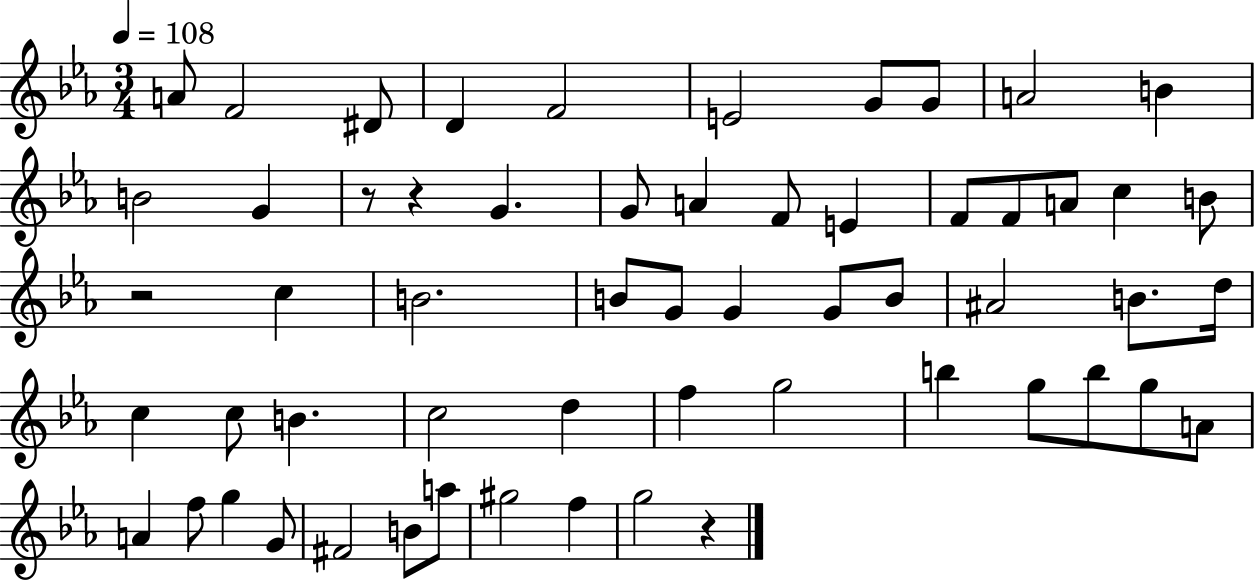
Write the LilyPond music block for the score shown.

{
  \clef treble
  \numericTimeSignature
  \time 3/4
  \key ees \major
  \tempo 4 = 108
  a'8 f'2 dis'8 | d'4 f'2 | e'2 g'8 g'8 | a'2 b'4 | \break b'2 g'4 | r8 r4 g'4. | g'8 a'4 f'8 e'4 | f'8 f'8 a'8 c''4 b'8 | \break r2 c''4 | b'2. | b'8 g'8 g'4 g'8 b'8 | ais'2 b'8. d''16 | \break c''4 c''8 b'4. | c''2 d''4 | f''4 g''2 | b''4 g''8 b''8 g''8 a'8 | \break a'4 f''8 g''4 g'8 | fis'2 b'8 a''8 | gis''2 f''4 | g''2 r4 | \break \bar "|."
}